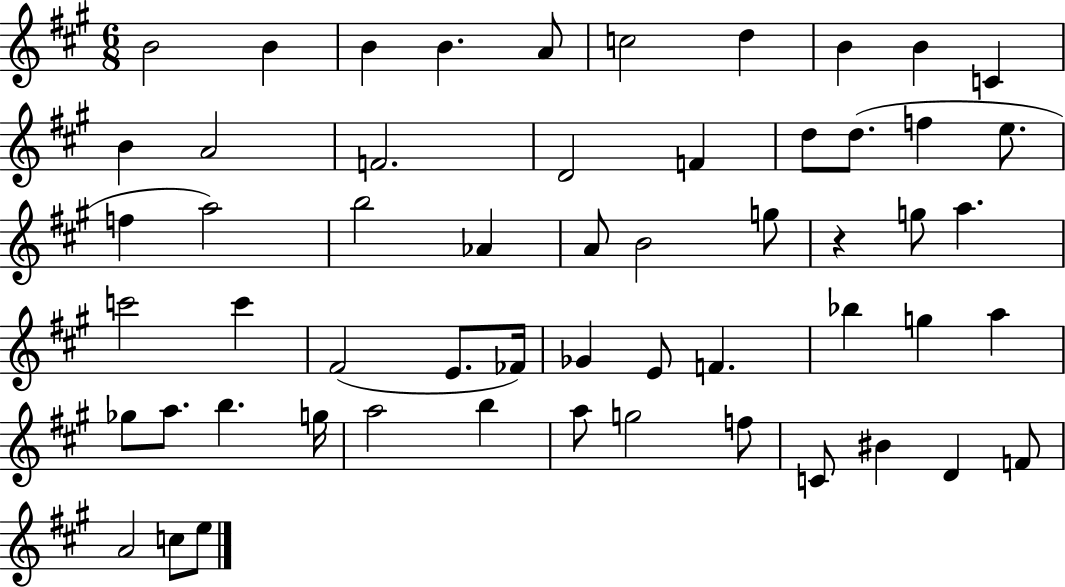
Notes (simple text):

B4/h B4/q B4/q B4/q. A4/e C5/h D5/q B4/q B4/q C4/q B4/q A4/h F4/h. D4/h F4/q D5/e D5/e. F5/q E5/e. F5/q A5/h B5/h Ab4/q A4/e B4/h G5/e R/q G5/e A5/q. C6/h C6/q F#4/h E4/e. Fb4/s Gb4/q E4/e F4/q. Bb5/q G5/q A5/q Gb5/e A5/e. B5/q. G5/s A5/h B5/q A5/e G5/h F5/e C4/e B#4/q D4/q F4/e A4/h C5/e E5/e